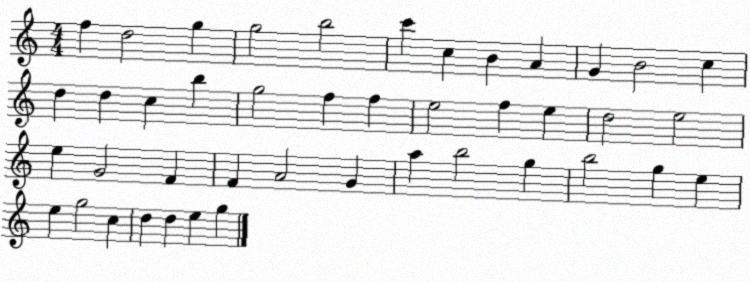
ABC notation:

X:1
T:
M:4/4
L:1/8
K:C
f2 d4 g2 | g4 b4 | c'2 c2 B2 A2 | G2 B4 c2 |
d2 d2 c2 b2 | g4 f2 f2 | e4 f2 e2 | d4 e4 |
e2 G4 F2 | F2 A4 G2 | a2 b4 g2 | b4 g2 e2 |
e2 g4 c2 | d2 d2 e2 g2 |]